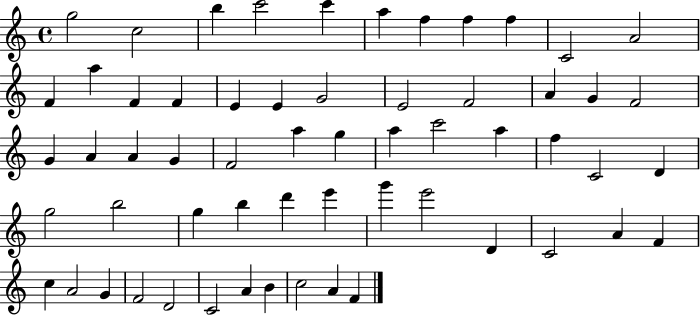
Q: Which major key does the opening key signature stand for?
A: C major